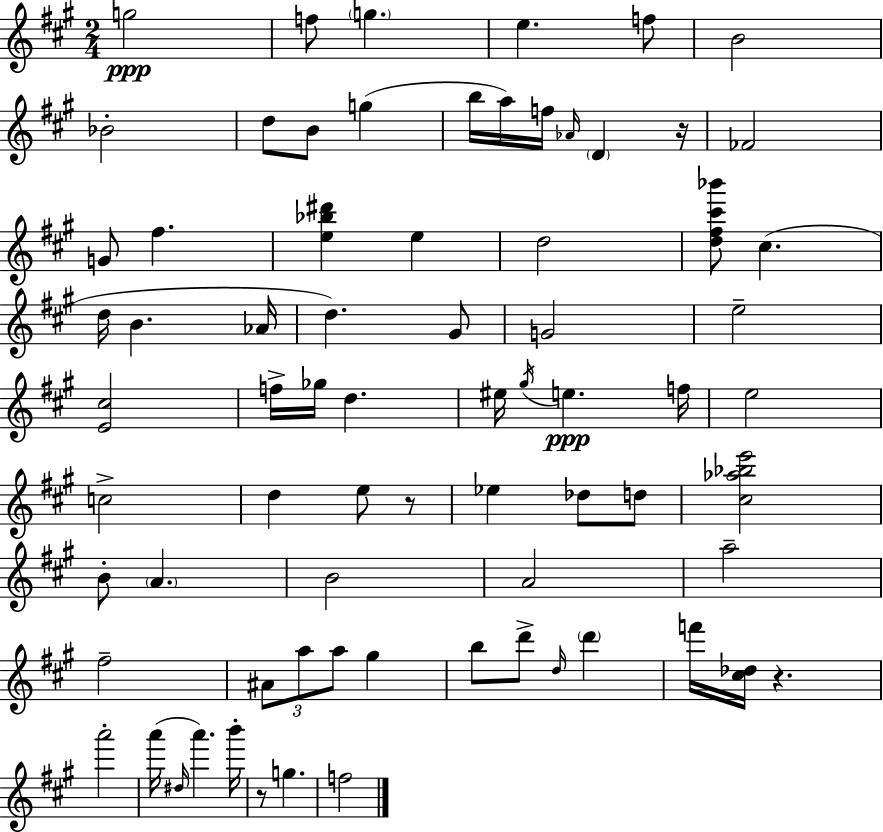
X:1
T:
M:2/4
L:1/8
K:A
!ppp!=g4 | =f =g3 | e3 =f | B4 |
._B4 | d B (=g2 | b/2 a/2) =f/2 {_A/2} D2 z/2 | _F4 |
=G f3 | [e_b^d']2 e2 | d4 | [dfc'_b'] (c3 |
d/2 B3 _A/2 | d3) G | =G4 | !tenuto!e4 |
[Ec]4 | !accent!=f/2 _g/2 d3 | ^e/2 {/g/2} !ppp!=e3 =f/2 | e4 |
!accent!=c4 | d2 e z | _e2 _d =d | [c_a_be']4 |
.B A3 | B4 | A4 | !tenuto!a4 |
!tenuto!f4 | (3^A =a =a g2 | b !accent!d' {d/2} d'2 | =f'/2 [c_d]/2 z3 |
.a'4 | (a'/2 {^d/2} a'3) .b'/2 | z =g3 | =f4 |]